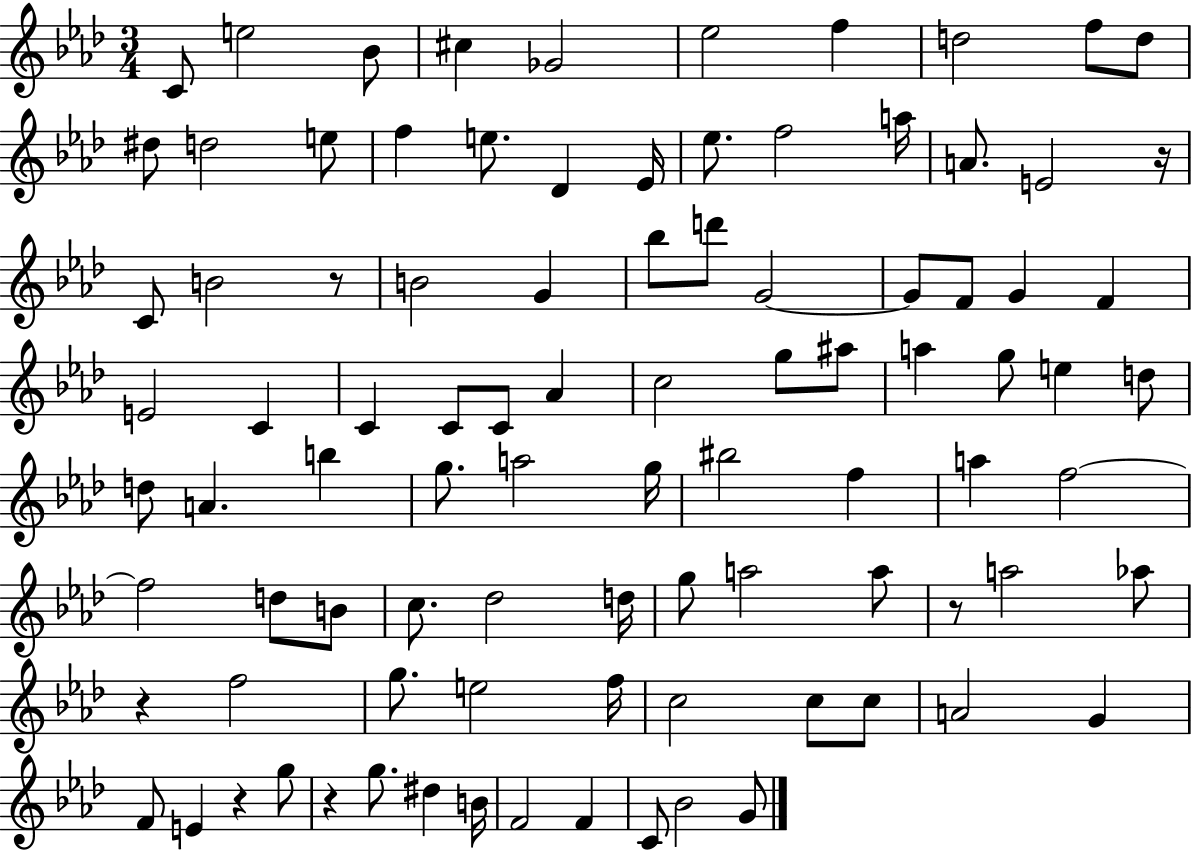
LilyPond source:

{
  \clef treble
  \numericTimeSignature
  \time 3/4
  \key aes \major
  c'8 e''2 bes'8 | cis''4 ges'2 | ees''2 f''4 | d''2 f''8 d''8 | \break dis''8 d''2 e''8 | f''4 e''8. des'4 ees'16 | ees''8. f''2 a''16 | a'8. e'2 r16 | \break c'8 b'2 r8 | b'2 g'4 | bes''8 d'''8 g'2~ | g'8 f'8 g'4 f'4 | \break e'2 c'4 | c'4 c'8 c'8 aes'4 | c''2 g''8 ais''8 | a''4 g''8 e''4 d''8 | \break d''8 a'4. b''4 | g''8. a''2 g''16 | bis''2 f''4 | a''4 f''2~ | \break f''2 d''8 b'8 | c''8. des''2 d''16 | g''8 a''2 a''8 | r8 a''2 aes''8 | \break r4 f''2 | g''8. e''2 f''16 | c''2 c''8 c''8 | a'2 g'4 | \break f'8 e'4 r4 g''8 | r4 g''8. dis''4 b'16 | f'2 f'4 | c'8 bes'2 g'8 | \break \bar "|."
}